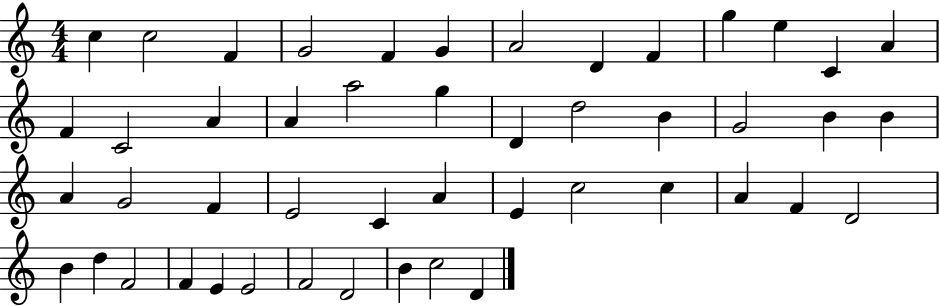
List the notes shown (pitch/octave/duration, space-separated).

C5/q C5/h F4/q G4/h F4/q G4/q A4/h D4/q F4/q G5/q E5/q C4/q A4/q F4/q C4/h A4/q A4/q A5/h G5/q D4/q D5/h B4/q G4/h B4/q B4/q A4/q G4/h F4/q E4/h C4/q A4/q E4/q C5/h C5/q A4/q F4/q D4/h B4/q D5/q F4/h F4/q E4/q E4/h F4/h D4/h B4/q C5/h D4/q